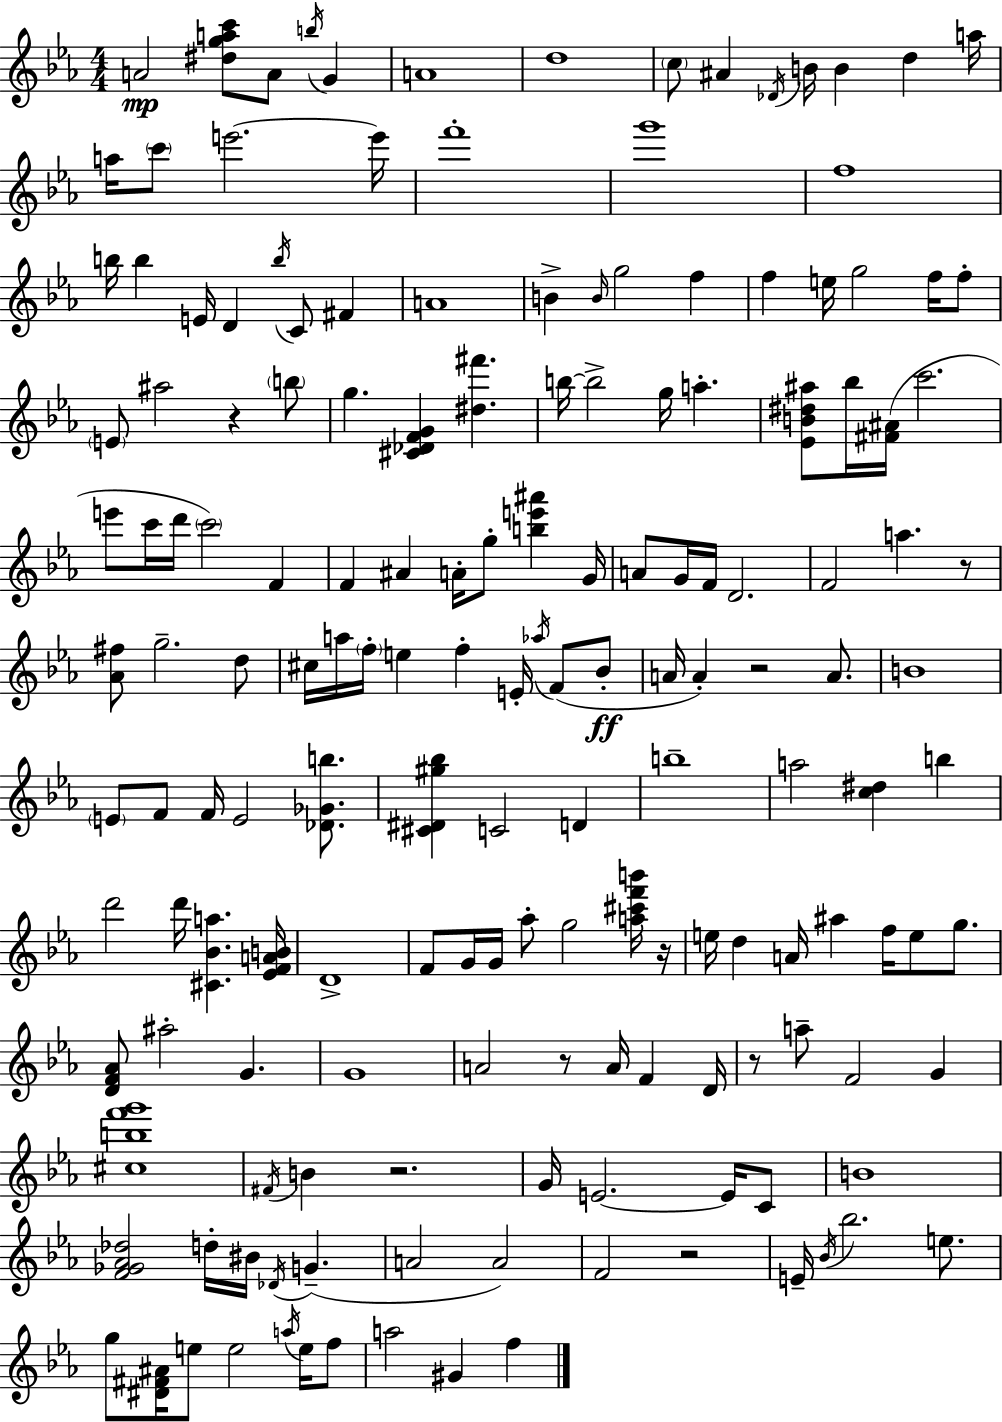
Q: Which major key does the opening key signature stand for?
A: Eb major